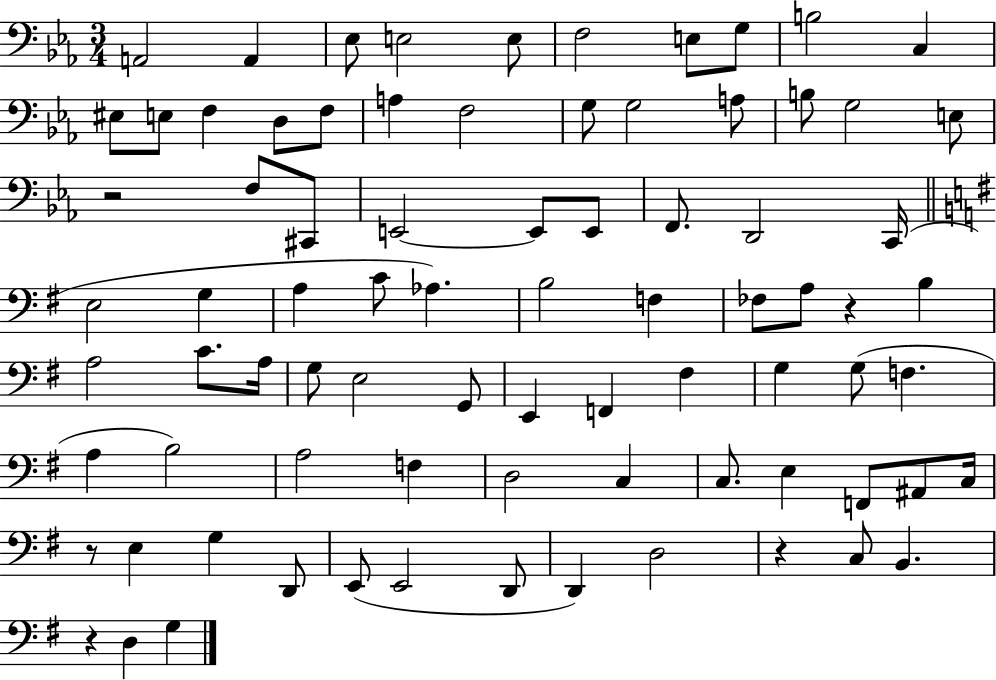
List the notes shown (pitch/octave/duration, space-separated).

A2/h A2/q Eb3/e E3/h E3/e F3/h E3/e G3/e B3/h C3/q E#3/e E3/e F3/q D3/e F3/e A3/q F3/h G3/e G3/h A3/e B3/e G3/h E3/e R/h F3/e C#2/e E2/h E2/e E2/e F2/e. D2/h C2/s E3/h G3/q A3/q C4/e Ab3/q. B3/h F3/q Fb3/e A3/e R/q B3/q A3/h C4/e. A3/s G3/e E3/h G2/e E2/q F2/q F#3/q G3/q G3/e F3/q. A3/q B3/h A3/h F3/q D3/h C3/q C3/e. E3/q F2/e A#2/e C3/s R/e E3/q G3/q D2/e E2/e E2/h D2/e D2/q D3/h R/q C3/e B2/q. R/q D3/q G3/q